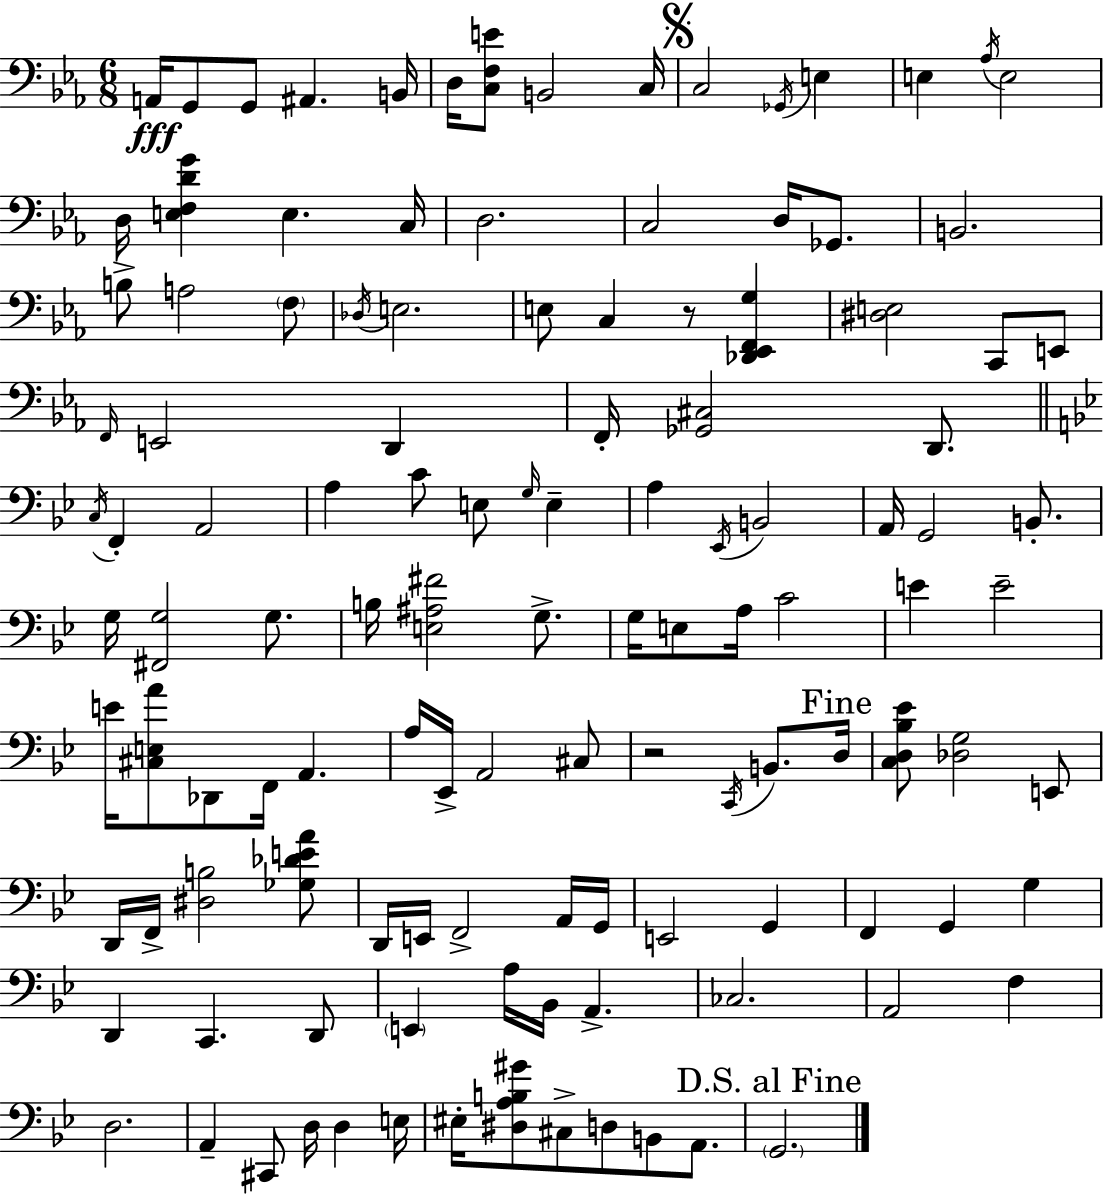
{
  \clef bass
  \numericTimeSignature
  \time 6/8
  \key ees \major
  a,16\fff g,8 g,8 ais,4. b,16 | d16 <c f e'>8 b,2 c16 | \mark \markup { \musicglyph "scripts.segno" } c2 \acciaccatura { ges,16 } e4 | e4 \acciaccatura { aes16 } e2 | \break d16 <e f d' g'>4 e4. c16 | d2. | c2 d16 ges,8. | b,2. | \break b8-> a2 \parenthesize f8 | \acciaccatura { des16 } e2. | e8 c4 r8 <des, ees, f, g>4 | <dis e>2 c,8 e,8 | \break \grace { f,16 } e,2 d,4 | f,16-. <ges, cis>2 d,8. | \bar "||" \break \key bes \major \acciaccatura { c16 } f,4-. a,2 | a4 c'8 e8 \grace { g16 } e4-- | a4 \acciaccatura { ees,16 } b,2 | a,16 g,2 b,8.-. | \break g16 <fis, g>2 g8. | b16 <e ais fis'>2 g8.-> | g16 e8 a16 c'2 | e'4 e'2-- | \break e'16 <cis e a'>8 des,8 f,16 a,4. | a16 ees,16-> a,2 cis8 | r2 \acciaccatura { c,16 } b,8. d16 | \once \override Score.RehearsalMark.break-visibility = #begin-of-line-invisible \once \override Score.RehearsalMark.self-alignment-X = #RIGHT \mark "Fine" <c d bes ees'>8 <des g>2 e,8 | \break d,16 f,16-> <dis b>2 <ges des' e' a'>8 | d,16 e,16 f,2-> a,16 g,16 | e,2 g,4 | f,4 g,4 g4 | \break d,4 c,4. d,8 | \parenthesize e,4 a16 bes,16 a,4.-> | ces2. | a,2 f4 | \break d2. | a,4-- cis,8 d16 d4 e16 | eis16-. <dis a b gis'>8 cis8-> d8 b,8 a,8. | \parenthesize g,2. | \break \once \override Score.RehearsalMark.break-visibility = #begin-of-line-invisible \once \override Score.RehearsalMark.self-alignment-X = #RIGHT \mark "D.S. al Fine" \bar "|."
}